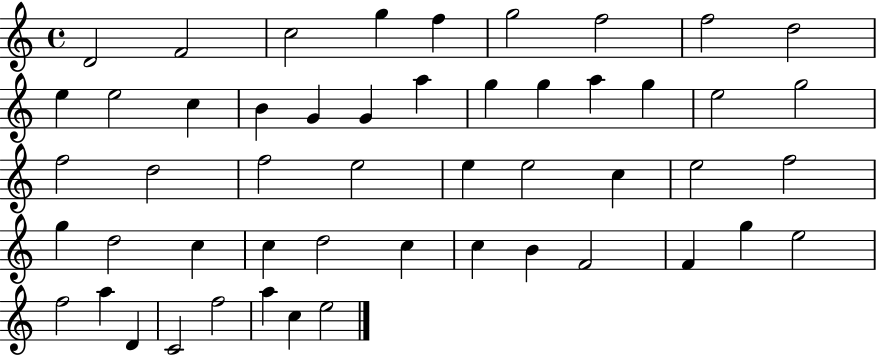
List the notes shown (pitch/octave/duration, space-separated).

D4/h F4/h C5/h G5/q F5/q G5/h F5/h F5/h D5/h E5/q E5/h C5/q B4/q G4/q G4/q A5/q G5/q G5/q A5/q G5/q E5/h G5/h F5/h D5/h F5/h E5/h E5/q E5/h C5/q E5/h F5/h G5/q D5/h C5/q C5/q D5/h C5/q C5/q B4/q F4/h F4/q G5/q E5/h F5/h A5/q D4/q C4/h F5/h A5/q C5/q E5/h